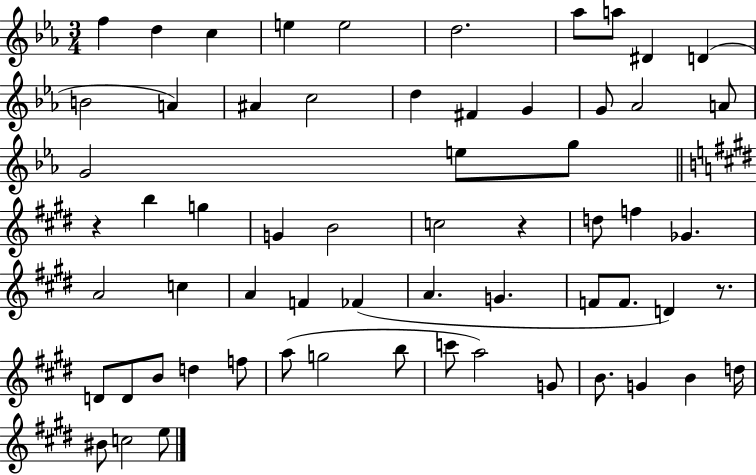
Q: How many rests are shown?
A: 3